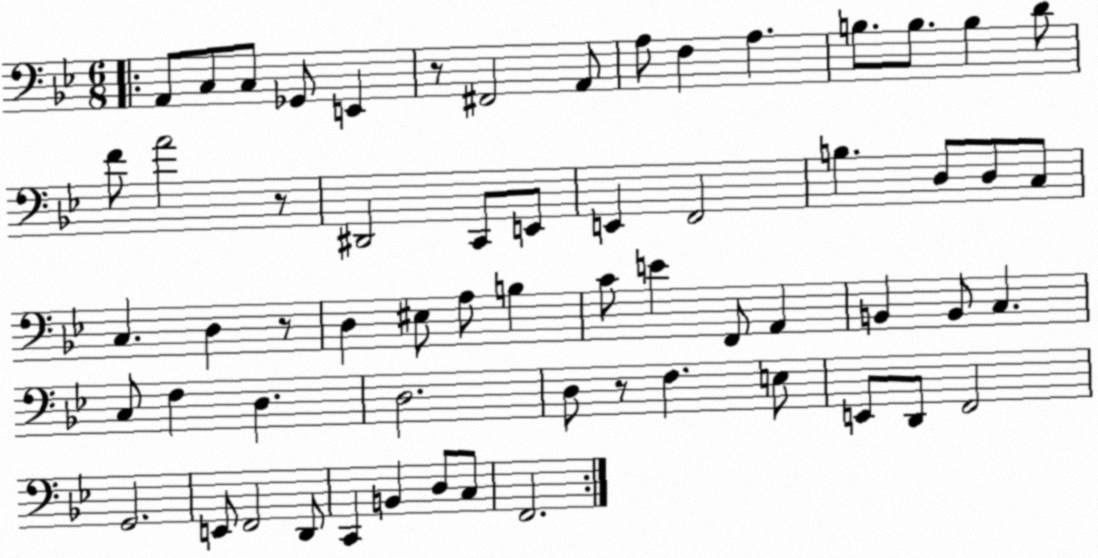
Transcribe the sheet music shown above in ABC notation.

X:1
T:
M:6/8
L:1/8
K:Bb clef=bass
|: A,, C, C, _G,, =E,,2 | z ^F,,4 A,, | A, F,2 A,3 | =B,3/2 =B,3/2 =B,2 D |
F A4 z | ^D,,4 C,, =E,, | =E,,2 F,,4 | =B,3 D, D, C, |
C,3 D,2 z | D,2 ^E, A, =B,2 | C =E2 F,, A,,2 | =B,,2 =B,, C,3 |
C, F,2 D,3 | D,6 | D, z F,3 =E, | =E,, D,, F,,4 |
G,,6 | =E,, F,,4 D,, | C,,2 =B,,2 D, C, | F,,6 :|